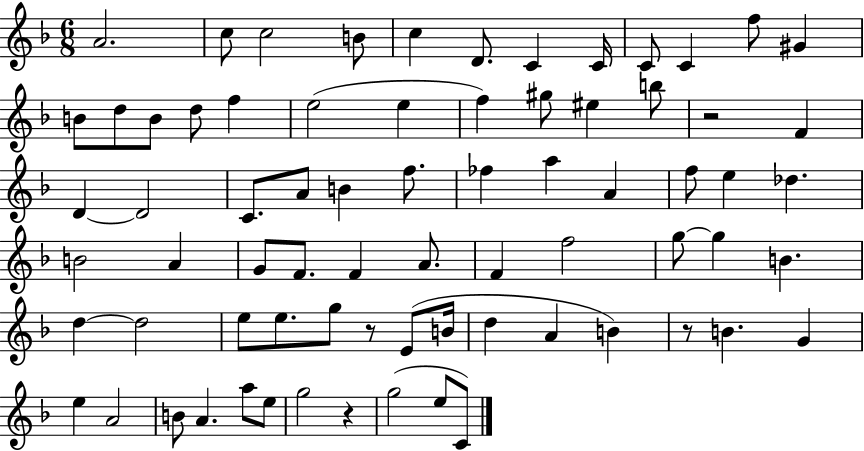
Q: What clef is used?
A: treble